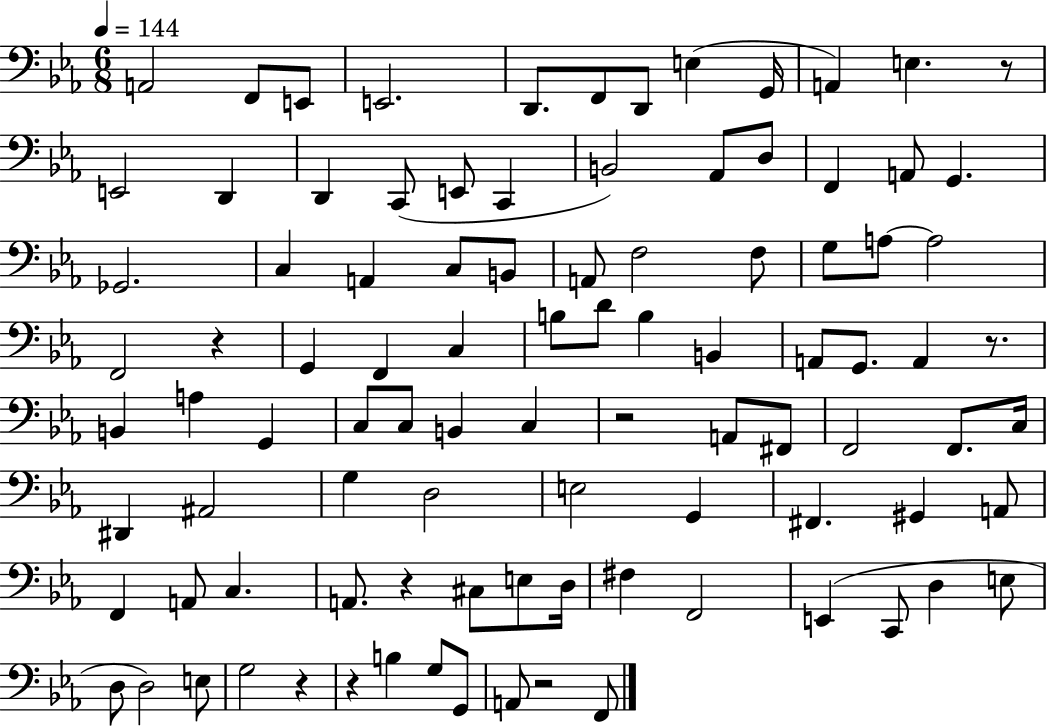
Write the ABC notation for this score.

X:1
T:
M:6/8
L:1/8
Q:1/4=144
K:Eb clef=bass
=A,,4 F,, =E,, | =E,,6 | D,,3/2 F,, D,, (=E,2 G,,/2 | =A,,2) =E,3 z |
=E,,4 D,,2 | D,,2 (C,, =E,, C,,2 | =B,,4) A,, D, | F,,2 =A,, G,,3 |
_G,,6 | C,2 =A,,2 C, =B,, | =A,, F,4 F, | G, =A,- =A,4 |
F,,4 z2 | G,,2 F,,2 C,2 | =B, D =B,2 =B,,2 | =A,, G,,3/2 =A,,2 z3/2 |
=B,,2 =A,2 G,,2 | C, C, =B,,2 C,2 | z4 =A,, ^F,, | F,,4 F,,3/2 C,/2 |
^D,,2 ^A,,4 | G,2 D,4 | =E,4 G,,2 | ^F,,3 ^G,,2 =A,, |
F,,2 =A,, C,3 | =A,,3/2 z2 ^C, =E, D,/2 | ^F,2 =F,,4 | (=E,,2 C,, D,2 =E, |
D, D,4) =E, | G,4 z2 | z2 =B,2 G, G,, | =A,, z4 F,, |]